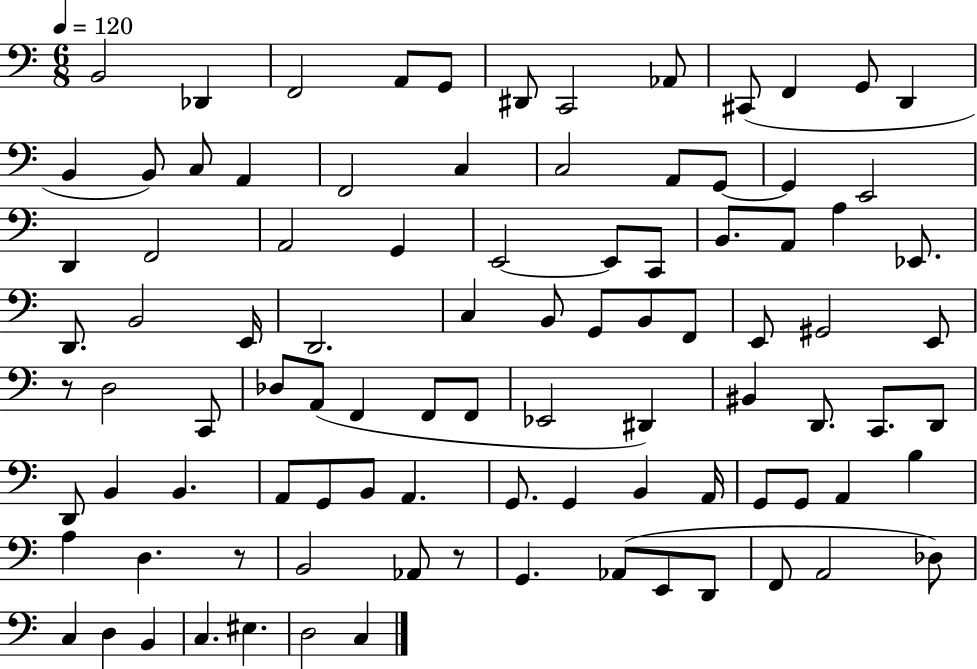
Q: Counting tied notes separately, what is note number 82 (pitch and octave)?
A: D2